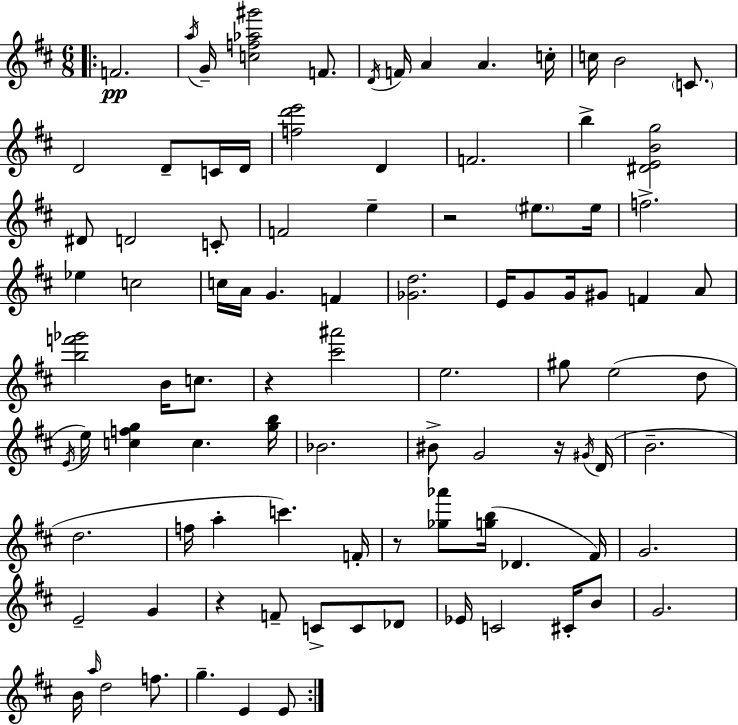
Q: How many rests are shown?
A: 5